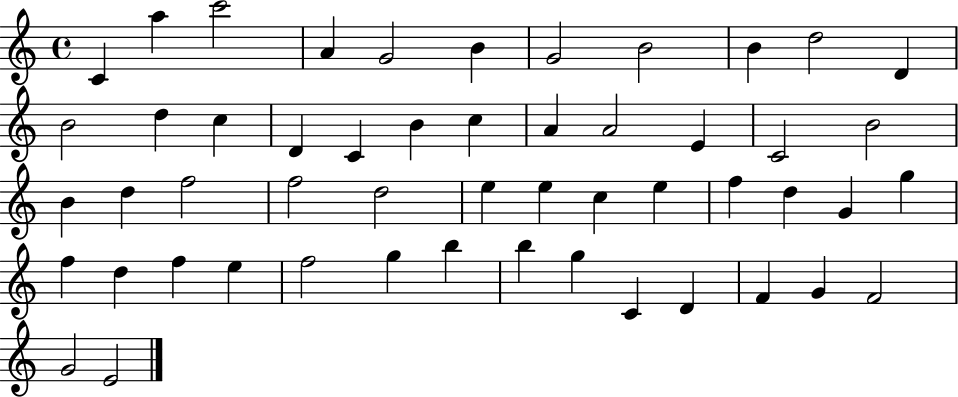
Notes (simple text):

C4/q A5/q C6/h A4/q G4/h B4/q G4/h B4/h B4/q D5/h D4/q B4/h D5/q C5/q D4/q C4/q B4/q C5/q A4/q A4/h E4/q C4/h B4/h B4/q D5/q F5/h F5/h D5/h E5/q E5/q C5/q E5/q F5/q D5/q G4/q G5/q F5/q D5/q F5/q E5/q F5/h G5/q B5/q B5/q G5/q C4/q D4/q F4/q G4/q F4/h G4/h E4/h